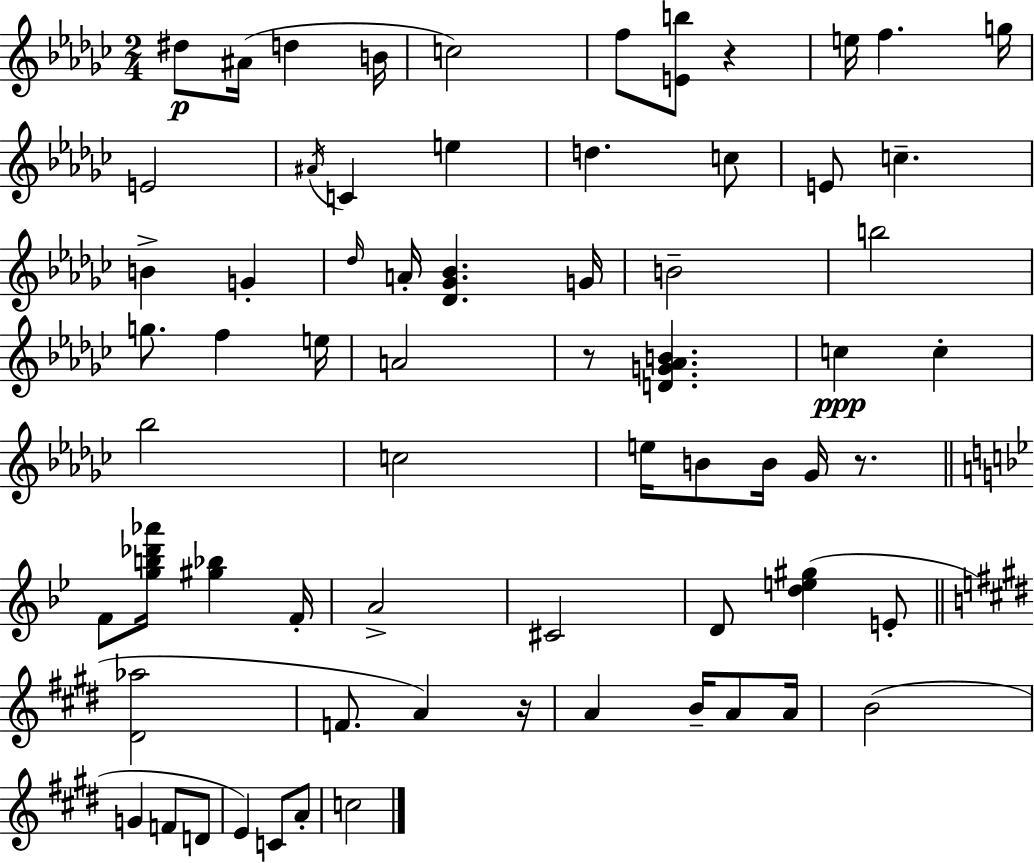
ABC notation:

X:1
T:
M:2/4
L:1/8
K:Ebm
!p!^d (^A/2 =d2 =B/2 | =c4) | f [=E=b] z2 | =e/2 f3 =g/2 |
=E4 | {/^A/2} =C2 =e2 | =d3 =c | =E !tenuto!=c3 |
!accent!=B2 .=G2 | {d/2} .=A/2 [DGB]3 =G/2 | !tenuto!=B4 | =b4 |
=g3/2 f2 =e/2 | =A4 | z [=D=GA=B]3 | !ppp!=c2 .=c2 |
b4 | =c4 | =e/2 =B =B/2 G/2 z3/2 ||
K:Gm
F [g=b_d'_a']/2 [^g_b]2 .F/2 | !accent!A4 | ^C4 | D ([d=e^g]2 .=E ||
K:E
[D_a]4 | =F3/2 A2) z/2 | A2 !tenuto!B/2 A A/2 | (B4 |
=G2 =F =D | E2) =C .A | =c4 |]